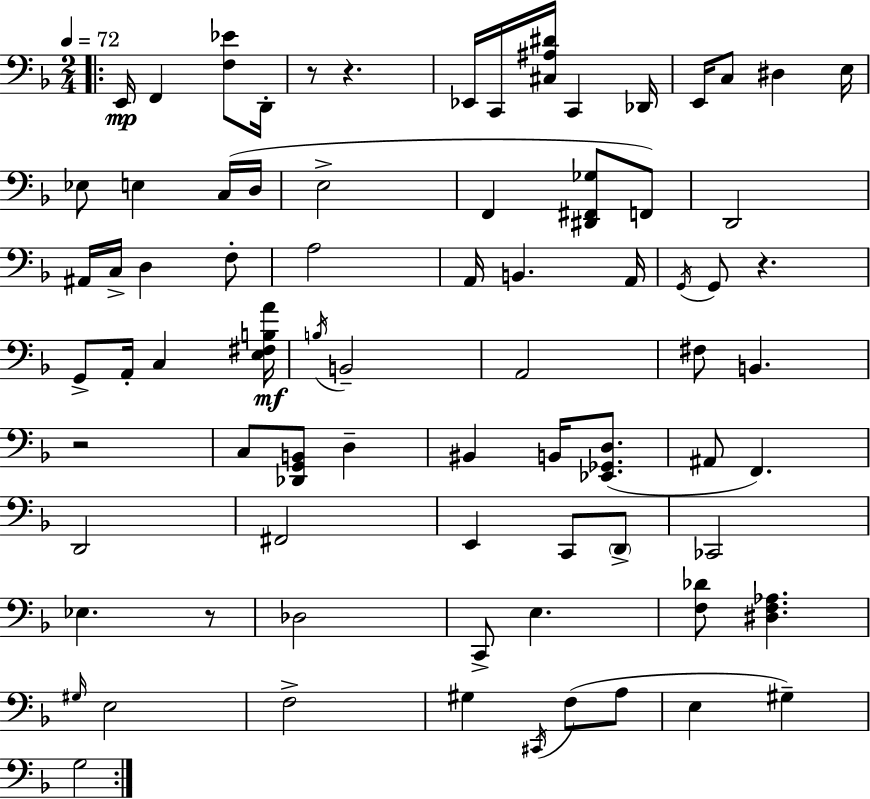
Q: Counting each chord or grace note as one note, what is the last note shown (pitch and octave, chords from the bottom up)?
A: G3